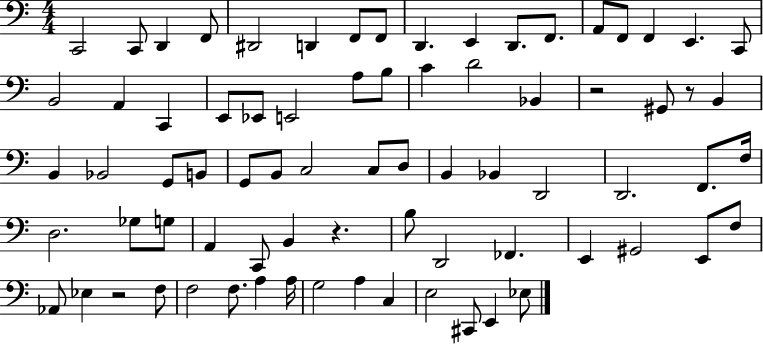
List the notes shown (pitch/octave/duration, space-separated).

C2/h C2/e D2/q F2/e D#2/h D2/q F2/e F2/e D2/q. E2/q D2/e. F2/e. A2/e F2/e F2/q E2/q. C2/e B2/h A2/q C2/q E2/e Eb2/e E2/h A3/e B3/e C4/q D4/h Bb2/q R/h G#2/e R/e B2/q B2/q Bb2/h G2/e B2/e G2/e B2/e C3/h C3/e D3/e B2/q Bb2/q D2/h D2/h. F2/e. F3/s D3/h. Gb3/e G3/e A2/q C2/e B2/q R/q. B3/e D2/h Fb2/q. E2/q G#2/h E2/e F3/e Ab2/e Eb3/q R/h F3/e F3/h F3/e. A3/q A3/s G3/h A3/q C3/q E3/h C#2/e E2/q Eb3/e